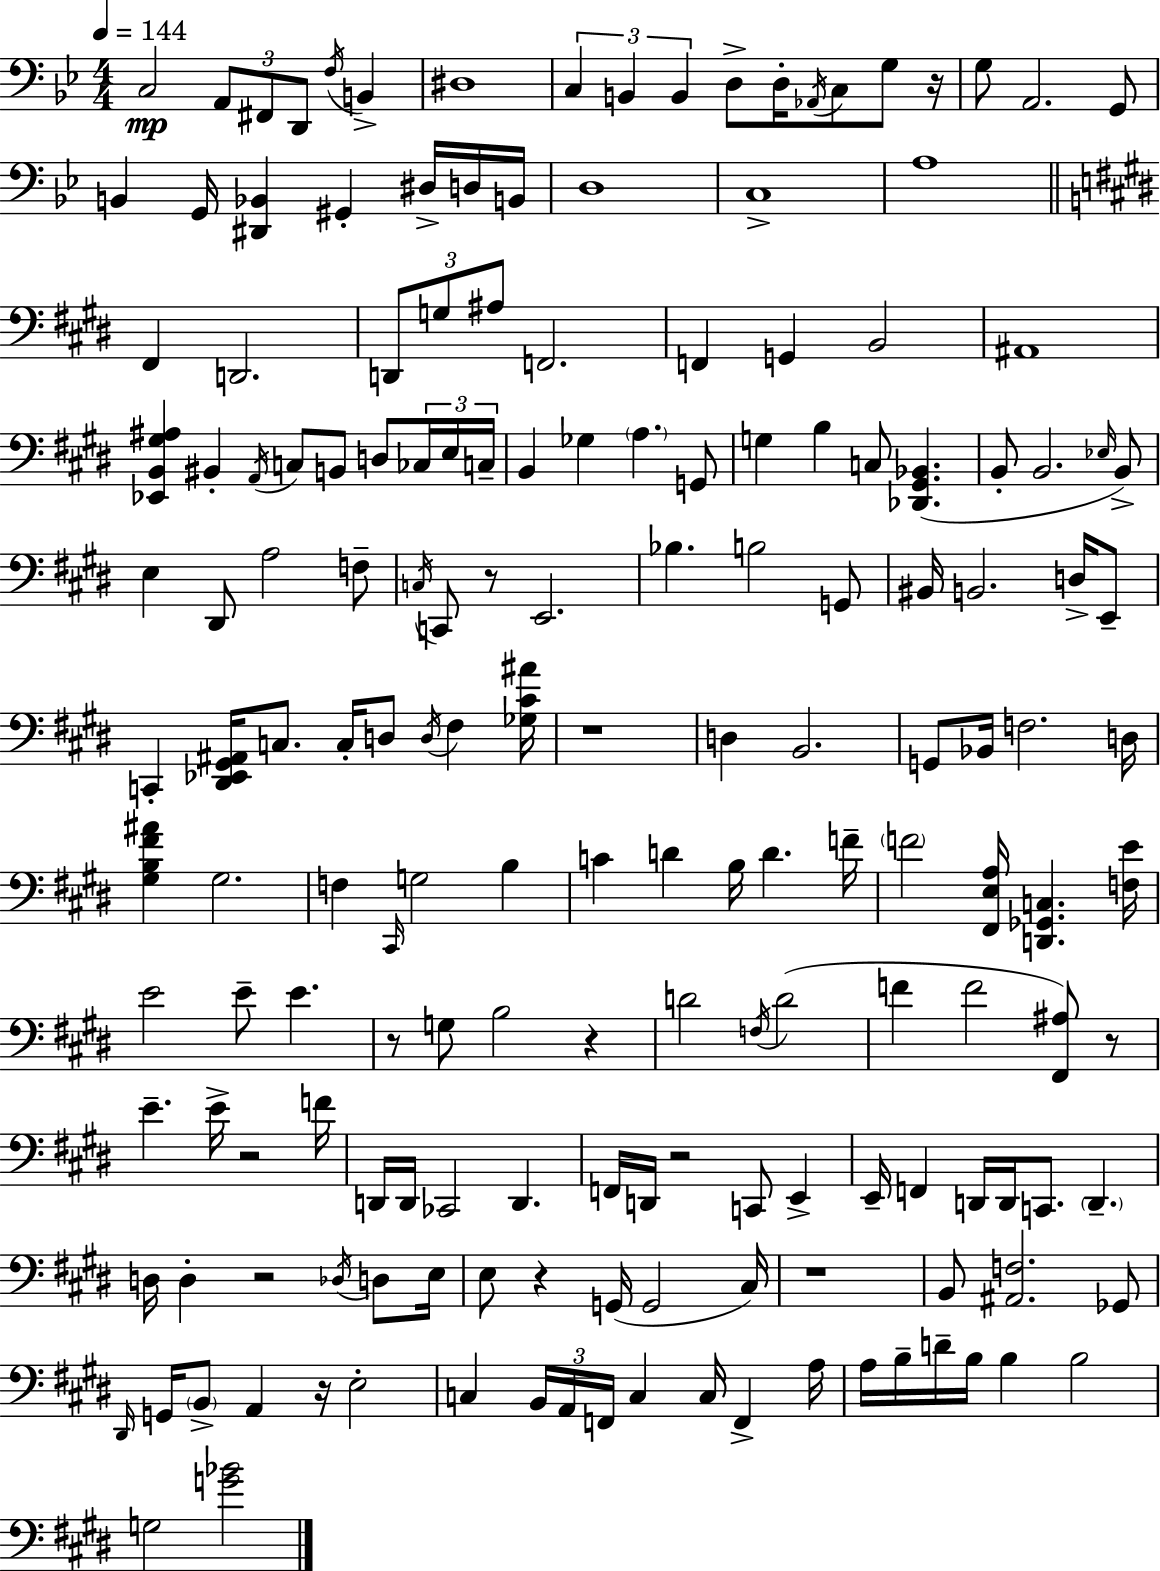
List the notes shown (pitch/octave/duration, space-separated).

C3/h 3(A2/e F#2/e D2/e) {F3/s} B2/q D#3/w 3(C3/q B2/q B2/q) D3/e D3/s {Ab2/s} C3/e G3/e R/s G3/e A2/h. G2/e B2/q G2/s [D#2,Bb2]/q G#2/q D#3/s D3/s B2/s D3/w C3/w A3/w F#2/q D2/h. 3(D2/e G3/e A#3/e) F2/h. F2/q G2/q B2/h A#2/w [Eb2,B2,G#3,A#3]/q B#2/q {A2/s} C3/e B2/e D3/e 3(Cb3/s E3/s C3/s) B2/q Gb3/q A3/q. G2/e G3/q B3/q C3/e [Db2,G#2,Bb2]/q. B2/e B2/h. {Eb3/s} B2/e E3/q D#2/e A3/h F3/e {C3/s} C2/e R/e E2/h. Bb3/q. B3/h G2/e B#2/s B2/h. D3/s E2/e C2/q [D#2,Eb2,G#2,A#2]/s C3/e. C3/s D3/e {D3/s} F#3/q [Gb3,C#4,A#4]/s R/w D3/q B2/h. G2/e Bb2/s F3/h. D3/s [G#3,B3,F#4,A#4]/q G#3/h. F3/q {C#2/s} G3/h B3/q C4/q D4/q B3/s D4/q. F4/s F4/h [F#2,E3,A3]/s [D2,Gb2,C3]/q. [F3,E4]/s E4/h E4/e E4/q. R/e G3/e B3/h R/q D4/h {F3/s} D4/h F4/q F4/h [F#2,A#3]/e R/e E4/q. E4/s R/h F4/s D2/s D2/s Cb2/h D2/q. F2/s D2/s R/h C2/e E2/q E2/s F2/q D2/s D2/s C2/e. D2/q. D3/s D3/q R/h {Db3/s} D3/e E3/s E3/e R/q G2/s G2/h C#3/s R/w B2/e [A#2,F3]/h. Gb2/e {D#2/s} G2/s B2/e A2/q R/s E3/h C3/q 3(B2/s A2/s F2/s) C3/q C3/s F2/q A3/s A3/s B3/s D4/s B3/s B3/q B3/h G3/h [G4,Bb4]/h